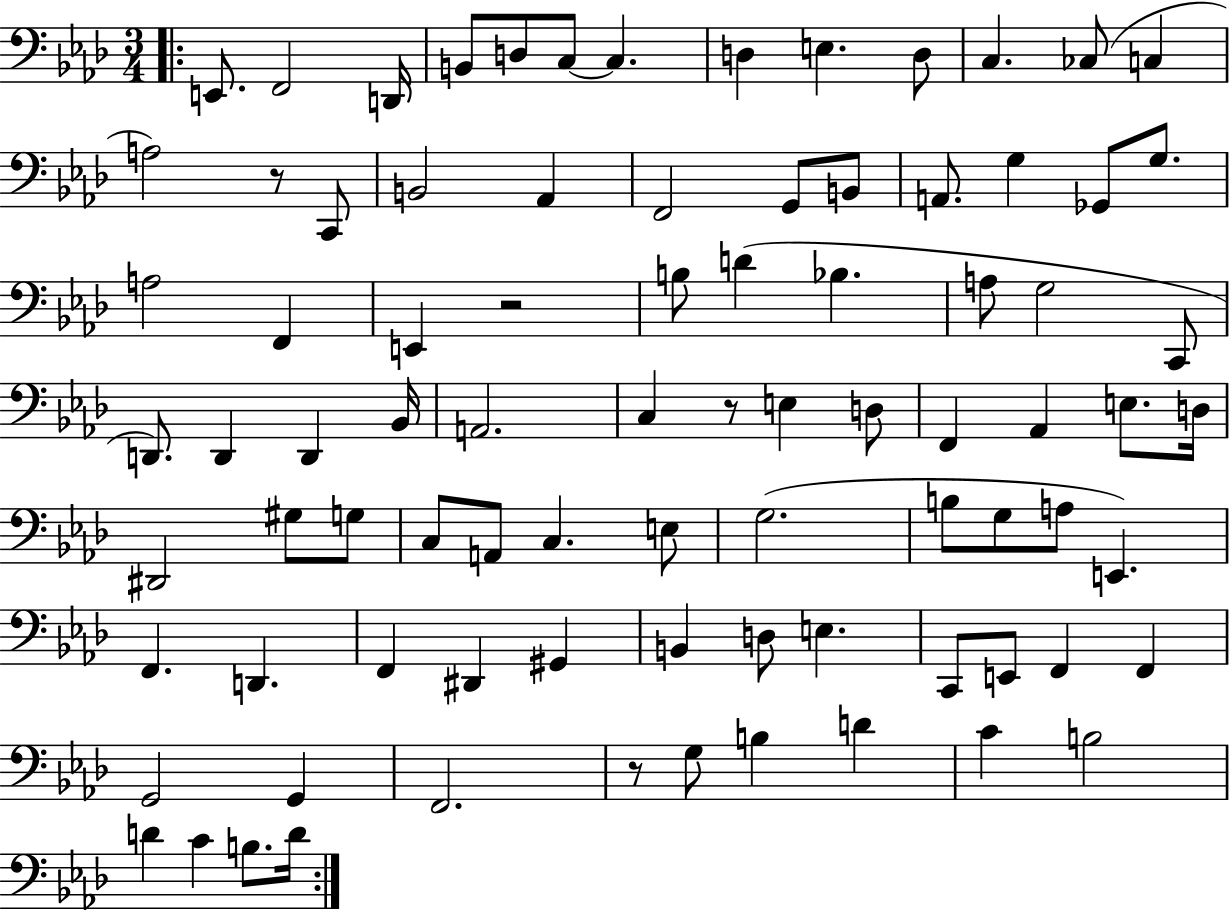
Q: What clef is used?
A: bass